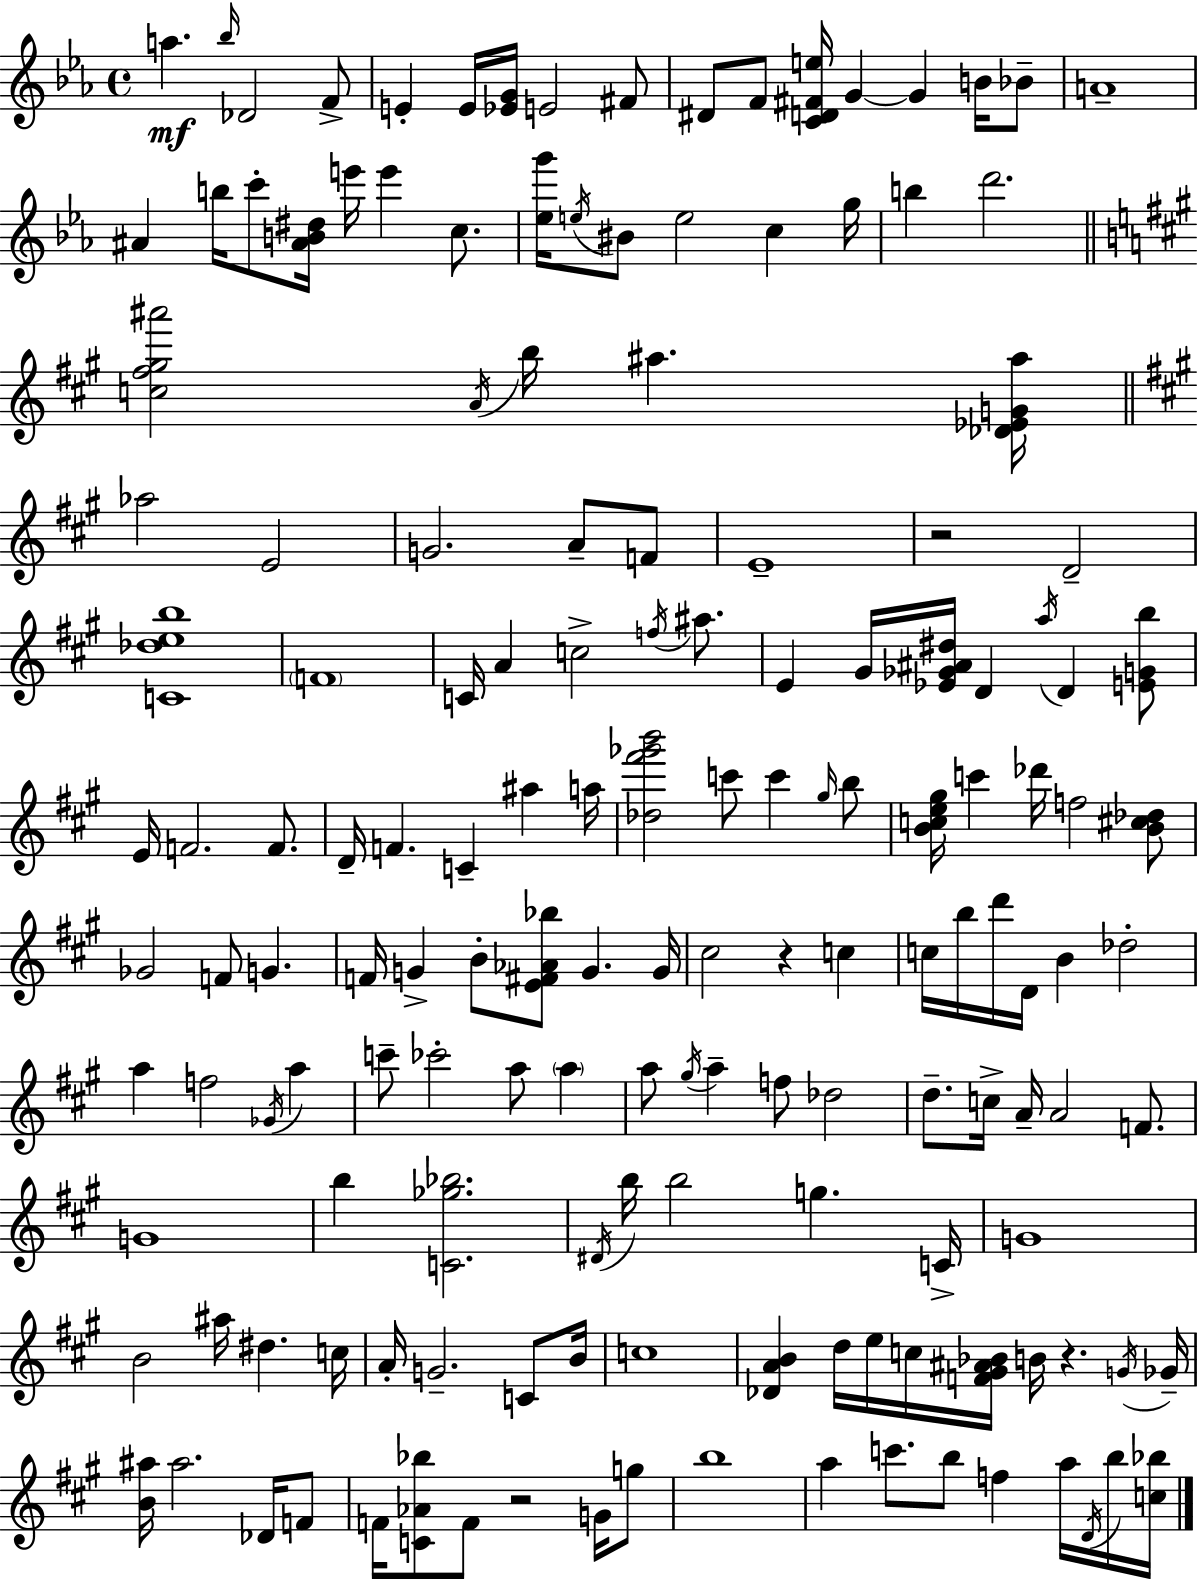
A5/q. {Bb5/s} Db4/h F4/e E4/q E4/s [Eb4,G4]/s E4/h F#4/e D#4/e F4/e [C4,D4,F#4,E5]/s G4/q G4/q B4/s Bb4/e A4/w A#4/q B5/s C6/e [A#4,B4,D#5]/s E6/s E6/q C5/e. [Eb5,G6]/s {E5/s} B#4/e E5/h C5/q G5/s B5/q D6/h. [C5,F#5,G#5,A#6]/h {A4/s} B5/s A#5/q. [Db4,Eb4,G4,A#5]/s Ab5/h E4/h G4/h. A4/e F4/e E4/w R/h D4/h [C4,Db5,E5,B5]/w F4/w C4/s A4/q C5/h {F5/s} A#5/e. E4/q G#4/s [Eb4,Gb4,A#4,D#5]/s D4/q {A5/s} D4/q [E4,G4,B5]/e E4/s F4/h. F4/e. D4/s F4/q. C4/q A#5/q A5/s [Db5,F#6,Gb6,B6]/h C6/e C6/q {G#5/s} B5/e [B4,C5,E5,G#5]/s C6/q Db6/s F5/h [B4,C#5,Db5]/e Gb4/h F4/e G4/q. F4/s G4/q B4/e [E4,F#4,Ab4,Bb5]/e G4/q. G4/s C#5/h R/q C5/q C5/s B5/s D6/s D4/s B4/q Db5/h A5/q F5/h {Gb4/s} A5/q C6/e Cb6/h A5/e A5/q A5/e {G#5/s} A5/q F5/e Db5/h D5/e. C5/s A4/s A4/h F4/e. G4/w B5/q [C4,Gb5,Bb5]/h. {D#4/s} B5/s B5/h G5/q. C4/s G4/w B4/h A#5/s D#5/q. C5/s A4/s G4/h. C4/e B4/s C5/w [Db4,A4,B4]/q D5/s E5/s C5/s [F4,G#4,A#4,Bb4]/s B4/s R/q. {G4/s} Gb4/s [B4,A#5]/s A#5/h. Db4/s F4/e F4/s [C4,Ab4,Bb5]/e F4/e R/h G4/s G5/e B5/w A5/q C6/e. B5/e F5/q A5/s {D4/s} B5/s [C5,Bb5]/s